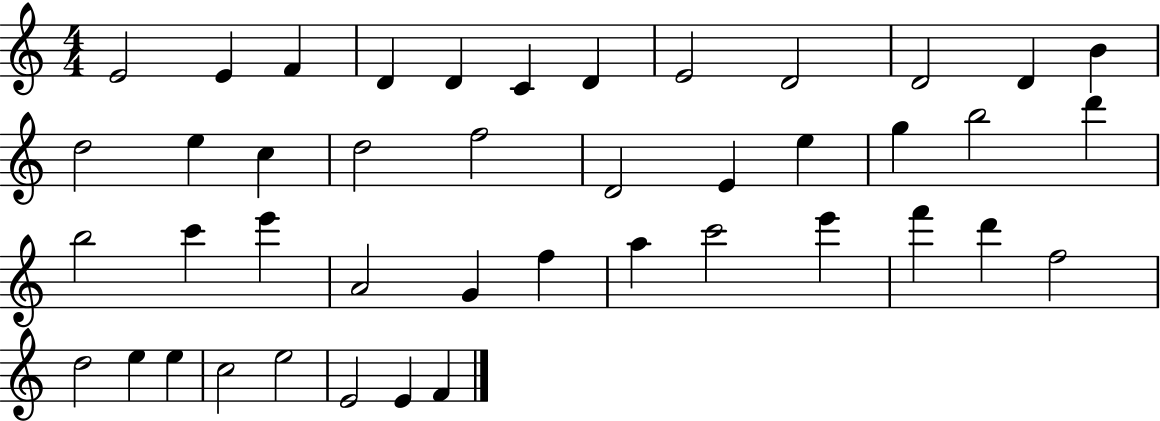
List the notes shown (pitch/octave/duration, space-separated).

E4/h E4/q F4/q D4/q D4/q C4/q D4/q E4/h D4/h D4/h D4/q B4/q D5/h E5/q C5/q D5/h F5/h D4/h E4/q E5/q G5/q B5/h D6/q B5/h C6/q E6/q A4/h G4/q F5/q A5/q C6/h E6/q F6/q D6/q F5/h D5/h E5/q E5/q C5/h E5/h E4/h E4/q F4/q